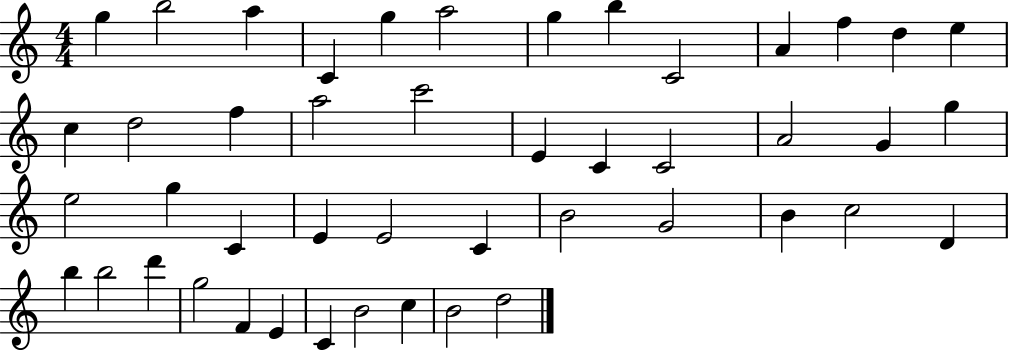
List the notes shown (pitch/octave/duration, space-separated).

G5/q B5/h A5/q C4/q G5/q A5/h G5/q B5/q C4/h A4/q F5/q D5/q E5/q C5/q D5/h F5/q A5/h C6/h E4/q C4/q C4/h A4/h G4/q G5/q E5/h G5/q C4/q E4/q E4/h C4/q B4/h G4/h B4/q C5/h D4/q B5/q B5/h D6/q G5/h F4/q E4/q C4/q B4/h C5/q B4/h D5/h